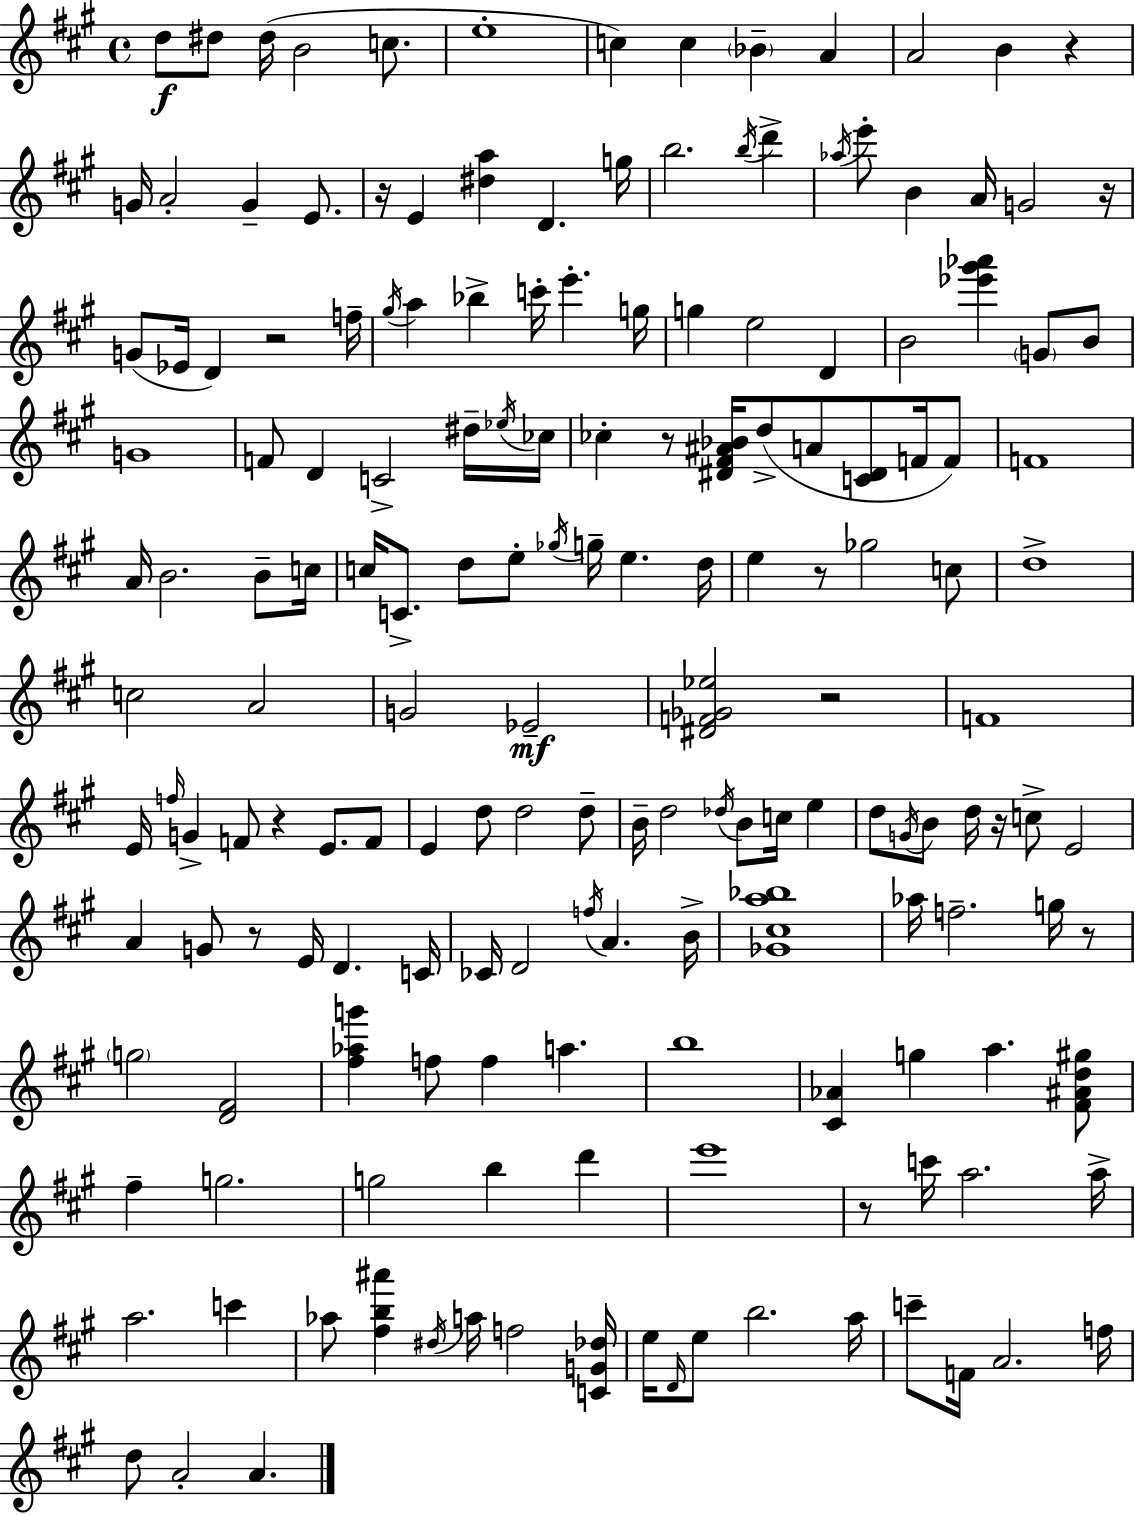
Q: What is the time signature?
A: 4/4